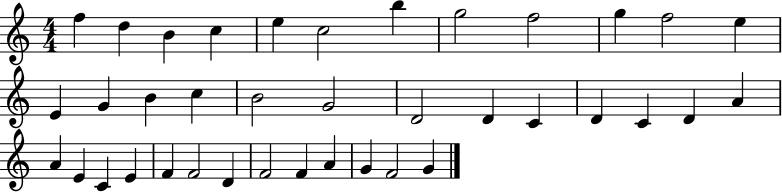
{
  \clef treble
  \numericTimeSignature
  \time 4/4
  \key c \major
  f''4 d''4 b'4 c''4 | e''4 c''2 b''4 | g''2 f''2 | g''4 f''2 e''4 | \break e'4 g'4 b'4 c''4 | b'2 g'2 | d'2 d'4 c'4 | d'4 c'4 d'4 a'4 | \break a'4 e'4 c'4 e'4 | f'4 f'2 d'4 | f'2 f'4 a'4 | g'4 f'2 g'4 | \break \bar "|."
}